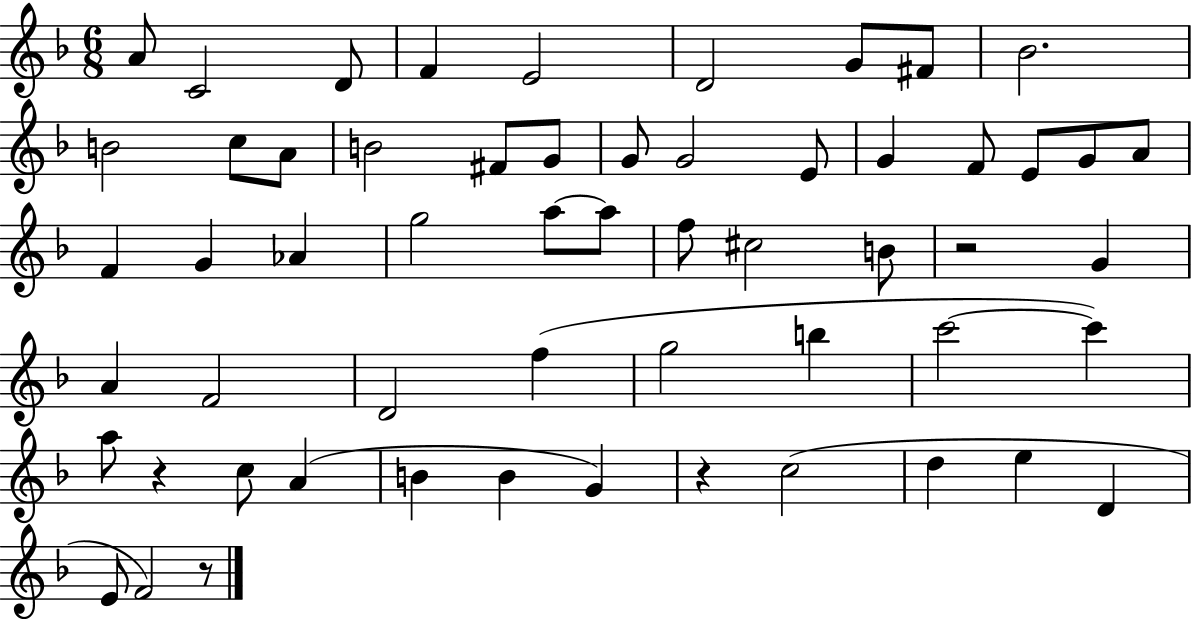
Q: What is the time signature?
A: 6/8